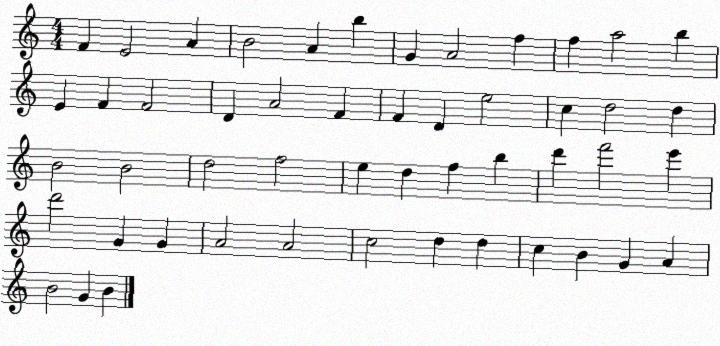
X:1
T:
M:4/4
L:1/8
K:C
F2 E4 A2 | B4 A2 b2 | G2 A4 f2 | f2 a4 b2 |
E2 F2 F4 | D2 A4 F2 | F2 D2 e4 | c2 d4 d2 |
B4 B4 | d4 f4 | e2 d2 f2 b2 | d'2 f'4 e'2 |
d'4 G2 G2 | A4 A4 | c4 d2 d2 | c2 B2 G2 A2 |
B4 G2 B2 |]